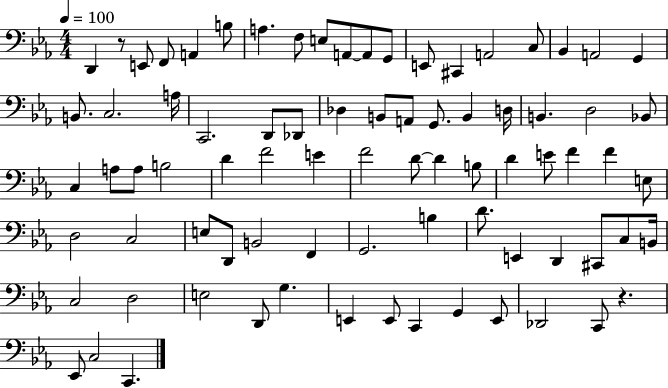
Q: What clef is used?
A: bass